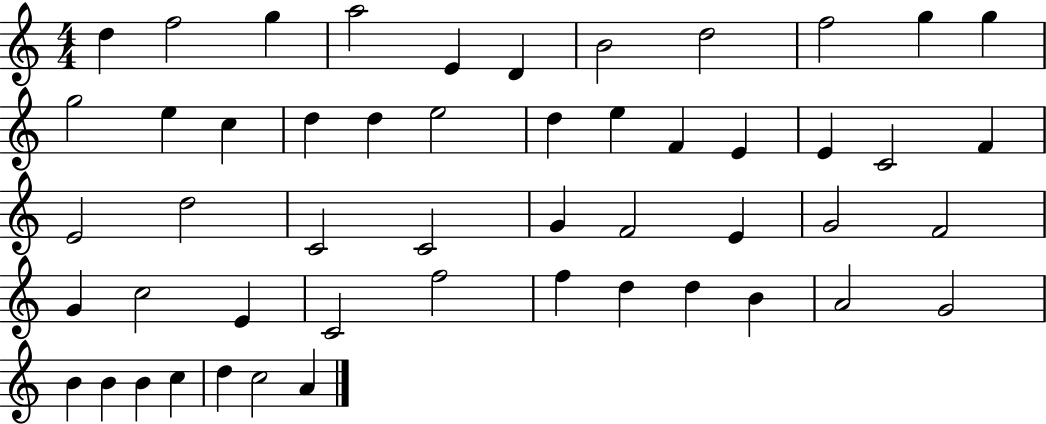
D5/q F5/h G5/q A5/h E4/q D4/q B4/h D5/h F5/h G5/q G5/q G5/h E5/q C5/q D5/q D5/q E5/h D5/q E5/q F4/q E4/q E4/q C4/h F4/q E4/h D5/h C4/h C4/h G4/q F4/h E4/q G4/h F4/h G4/q C5/h E4/q C4/h F5/h F5/q D5/q D5/q B4/q A4/h G4/h B4/q B4/q B4/q C5/q D5/q C5/h A4/q